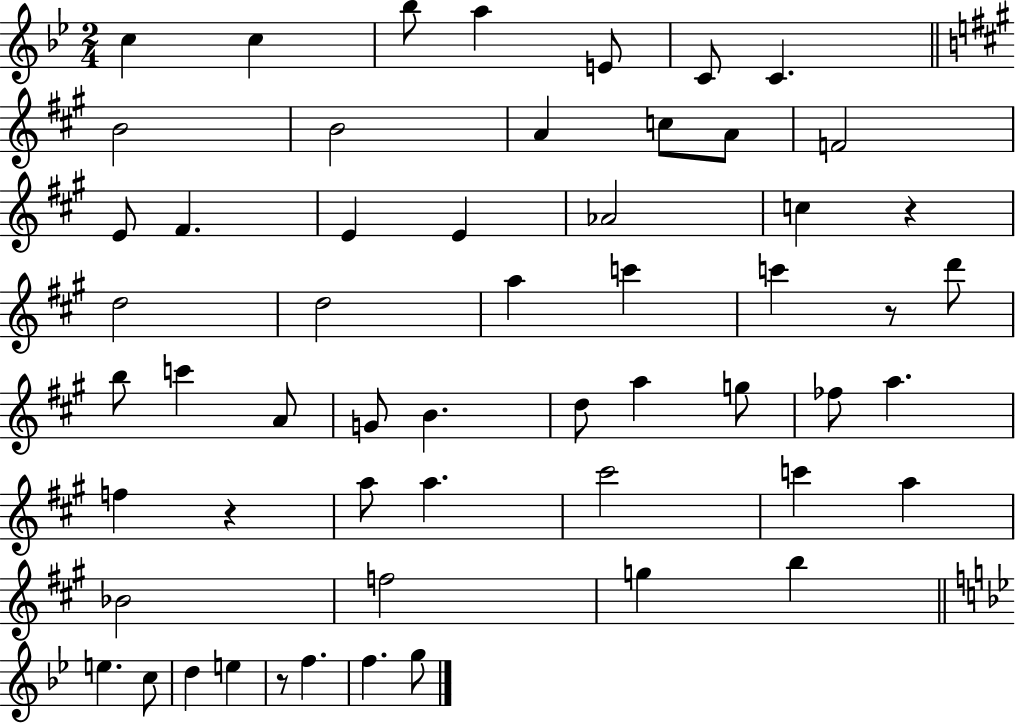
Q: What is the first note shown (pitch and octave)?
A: C5